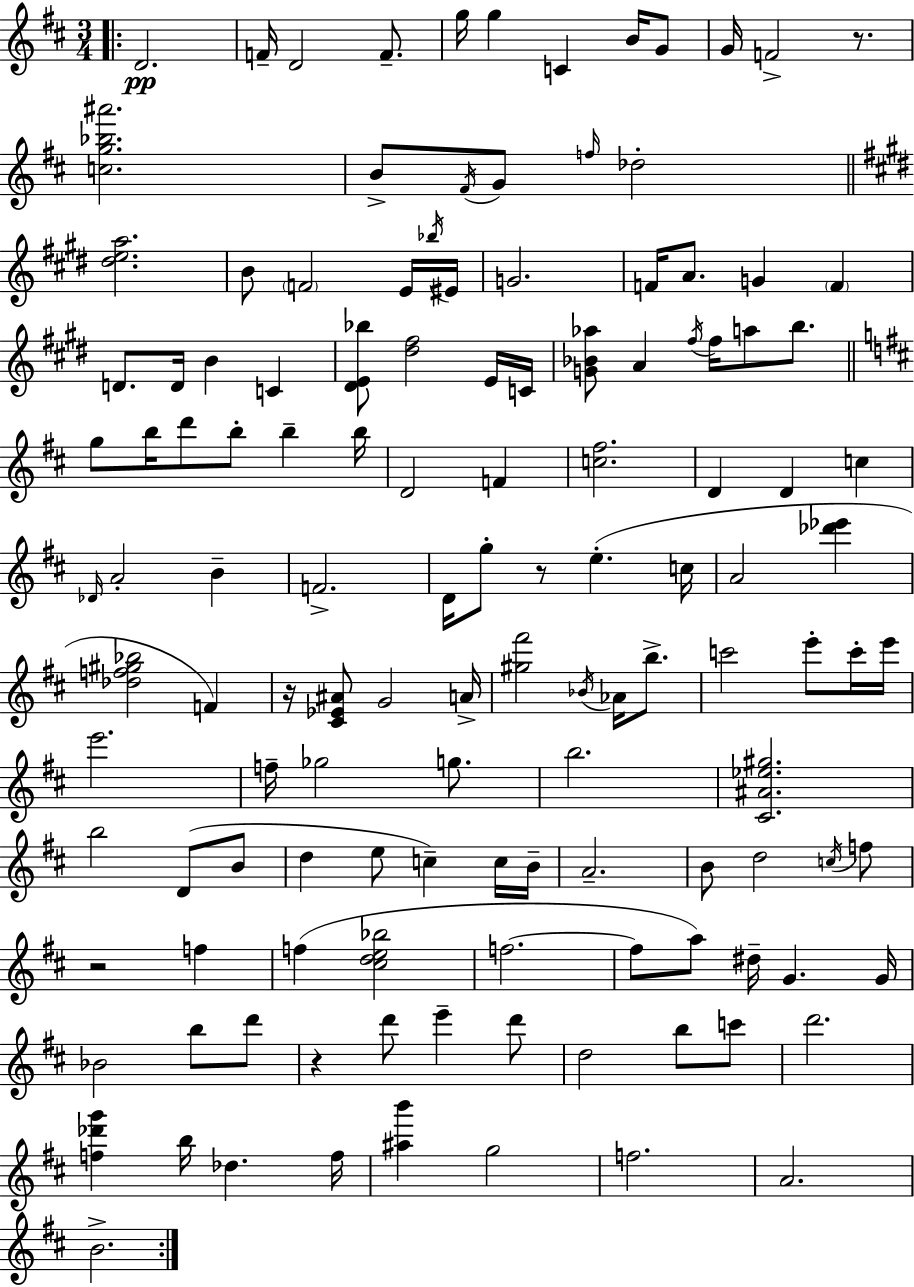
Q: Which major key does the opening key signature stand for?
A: D major